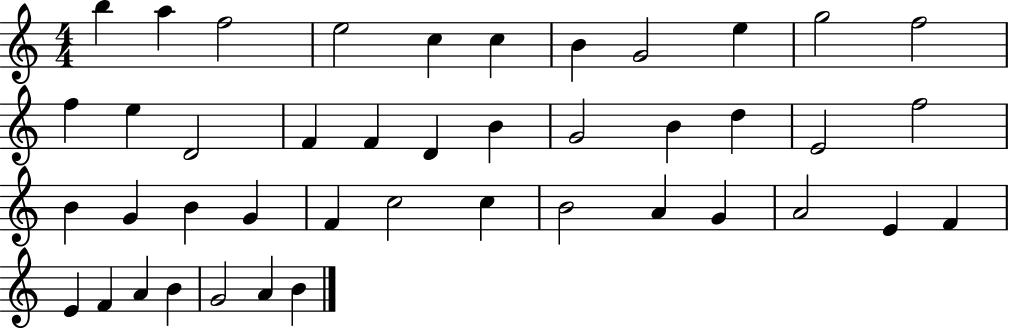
X:1
T:
M:4/4
L:1/8
K:C
b2 a2 f4 | e4 c2 c2 | B2 G4 e2 | g4 f4 |
f2 e2 D4 | F2 F2 D2 B2 | G4 B2 d2 | E4 f4 |
B2 G2 B2 G2 | F2 c4 c2 | B4 A2 G2 | A4 E2 F2 |
E2 F2 A2 B2 | G4 A2 B2 |]